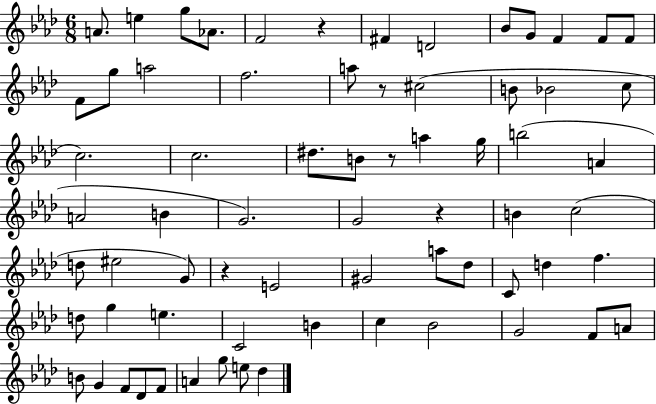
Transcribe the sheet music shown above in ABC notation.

X:1
T:
M:6/8
L:1/8
K:Ab
=A3/2 =e2 g _A3/2 | F4 z2 | ^F2 =D4 | B G F2 F F |
F g =a4 | f6 | =a z (^c4 | =B _B4 c |
c6) | c6 | ^d3/2 =B z =a2 g/2 | (=b4 =A2 |
=A4 =B2 | G6) | G4 z2 | =B2 (c4 |
=d ^e4 G) | z2 =E4 | ^G4 =a d | C =d2 f3 |
=d g2 =e3 | C4 =B2 | c2 B4 | G4 F =A |
=B G2 F D F | =A2 g =e d2 |]